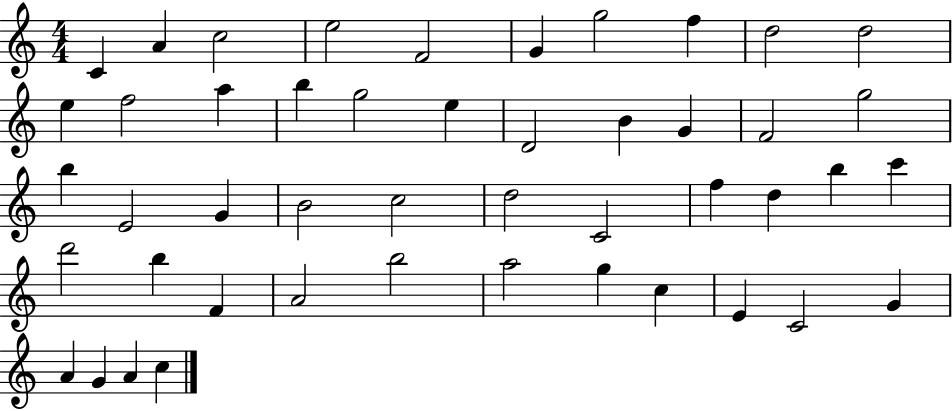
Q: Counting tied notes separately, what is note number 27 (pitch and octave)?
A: D5